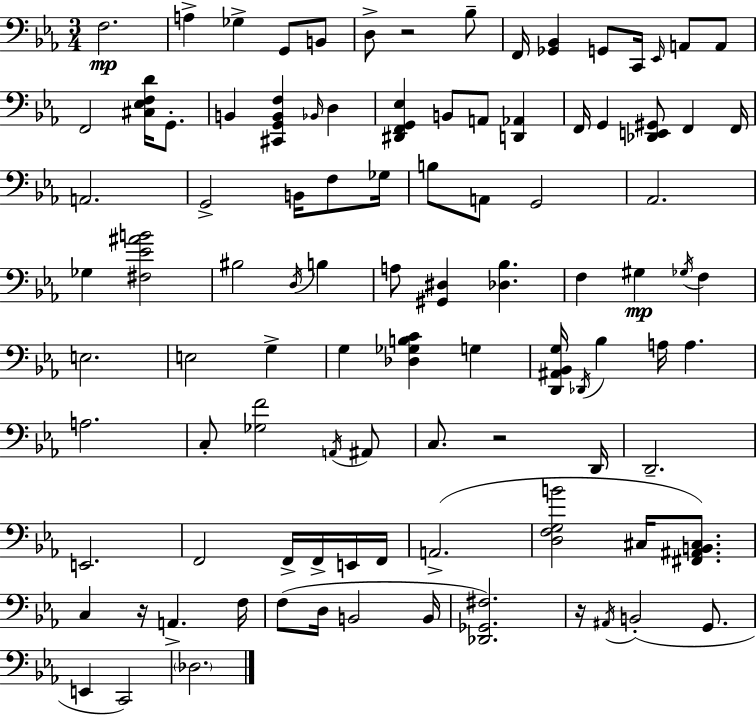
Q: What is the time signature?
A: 3/4